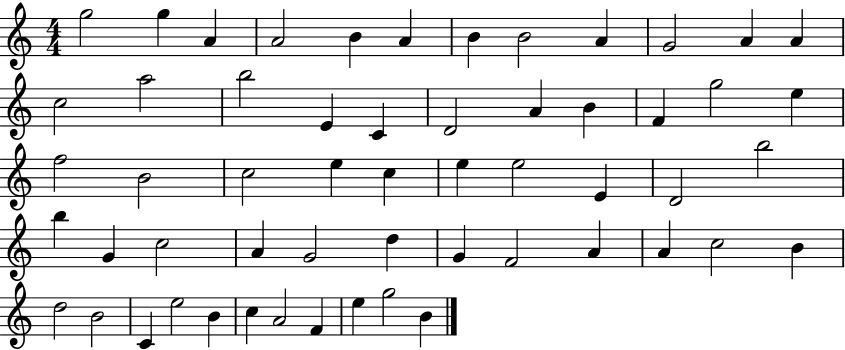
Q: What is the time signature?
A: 4/4